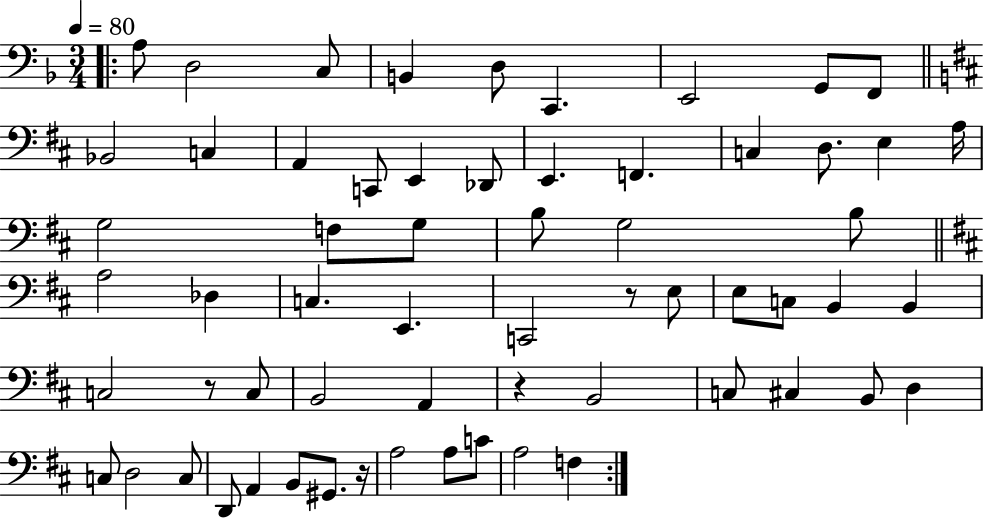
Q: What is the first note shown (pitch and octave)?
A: A3